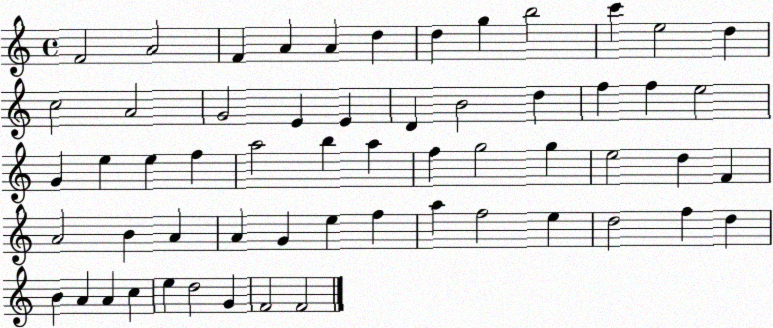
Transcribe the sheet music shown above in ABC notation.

X:1
T:
M:C
L:1/8
K:C
F4 A4 | F2 A2 A2 d2 | d2 g2 b4 | c'2 e4 d2 |
c4 A4 | G4 E2 E2 | D2 B4 d2 | f2 f2 e4 |
G2 e2 e2 f2 | a4 b2 a2 | f2 g4 g2 | e4 d2 F2 |
A4 B2 A2 | A2 G2 e2 f2 | a2 f4 e2 | d4 f2 d2 |
B2 A2 A2 c2 | e2 d4 G2 | F4 F4 |]